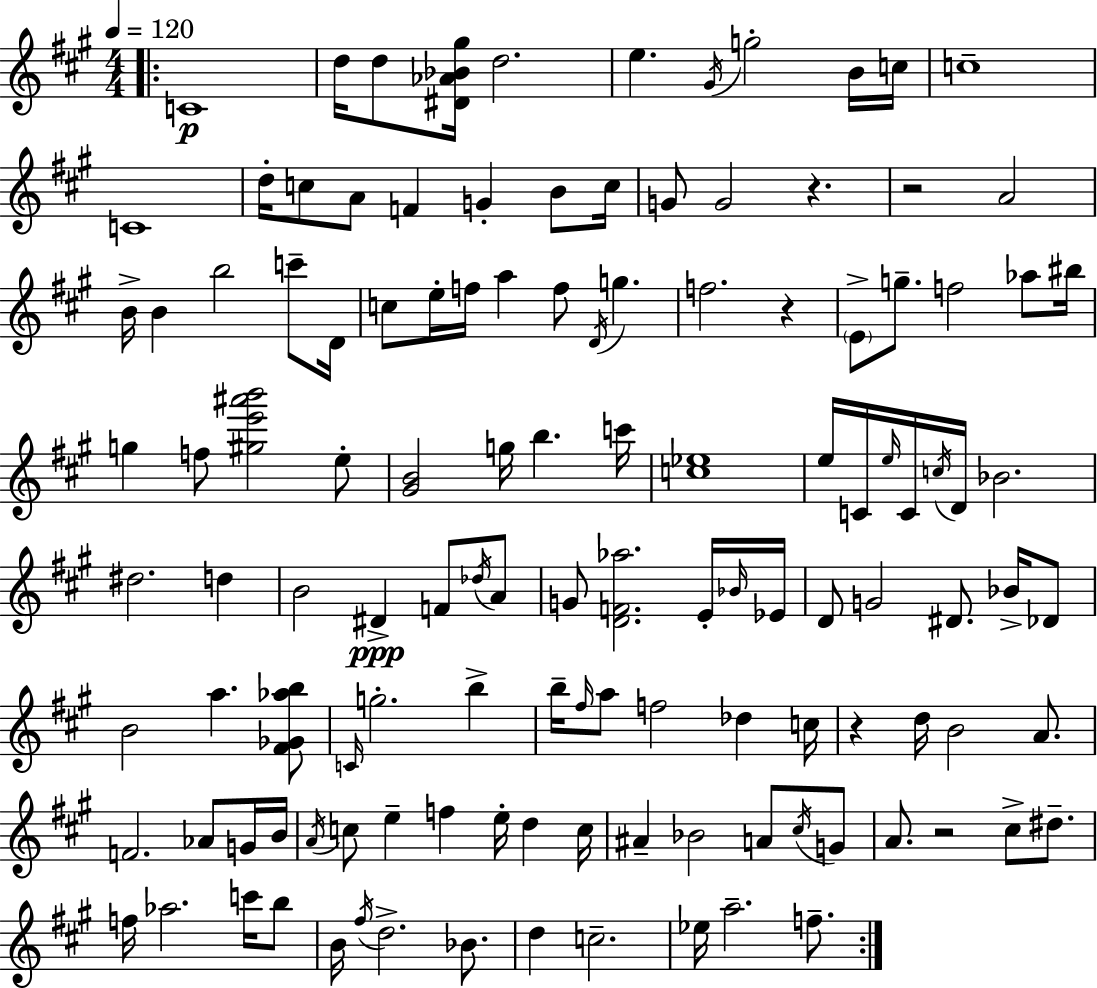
X:1
T:
M:4/4
L:1/8
Q:1/4=120
K:A
|: !p!=C8 | d/2 d [^D_A_Bg]/2 =d6 | e3 {/G/2} .=g4 B/2 =c/2 | !tenuto!=c8 |
=C8 | .d/2 =c A =F2 .=G2 B =c/2 | =G =G4 z3 | z4 A4 |
!accent!B/2 B2 b4 !tenuto!=c' D/2 | =c .e/2 =f/2 a2 =f {/D/2} =g3 | =f6 z2 | !accent!E !tenuto!=g3/2 =f4 _a ^b/2 |
=g2 =f [^ge'^a'b']4 .e | [GB]4 =g/2 b3 =c'/2 | [=c_e]8 | e/2 =C/2 {e/2} =C/2 {/=c/2} D/2 _B6 |
^d6 =d2 | B4 !ppp!!accent!^D2 =F {/_d/2} A | =G [D=F_a]6 .E/2 {_B/2} _E/2 | D =G4 ^D3/2 !accent!_B/2 _D |
B4 a3 [F_G_ab] | {=C/2} .=g6 !accent!b2 | !tenuto!b/2 {f/2} a =f4 _d2 =c/2 | z2 d/2 B4 A3/2 |
=F6 _A =G/2 B/2 | {/A/2} =c !tenuto!e2 =f2 .e/2 d2 =c/2 | !tenuto!^A2 _B4 =A {/c/2} =G | A3/2 z4 !accent!c !tenuto!^d3/2 |
=f/2 _a6 =c'/2 b | B/2 {/f/2} !accent!d6 _B3/2 | d2 !tenuto!=c6 | _e/2 !tenuto!a6 !tenuto!=f3/2 :|